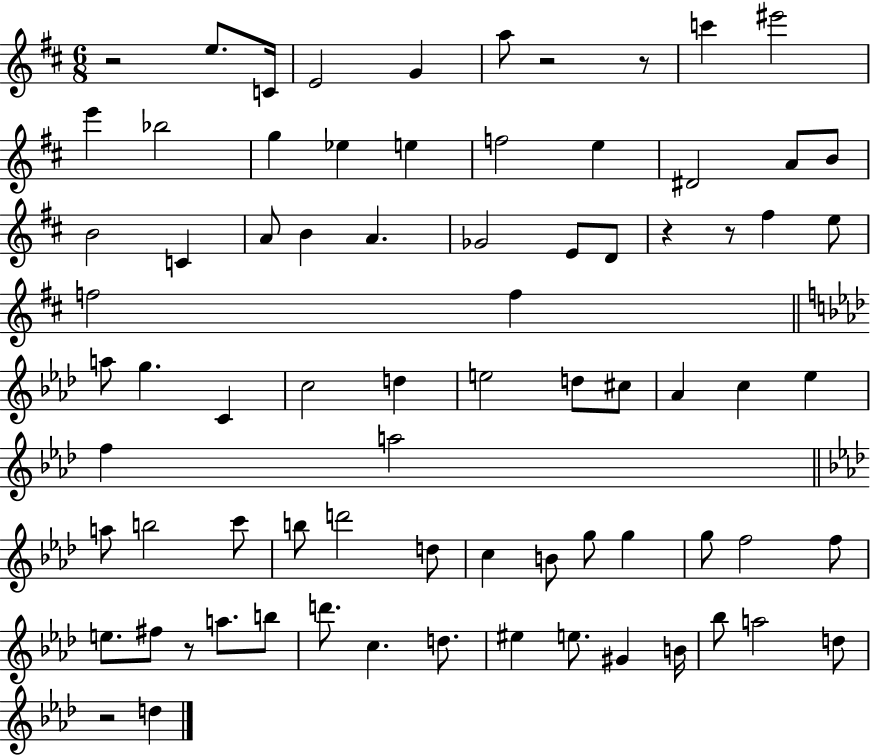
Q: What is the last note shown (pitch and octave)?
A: D5